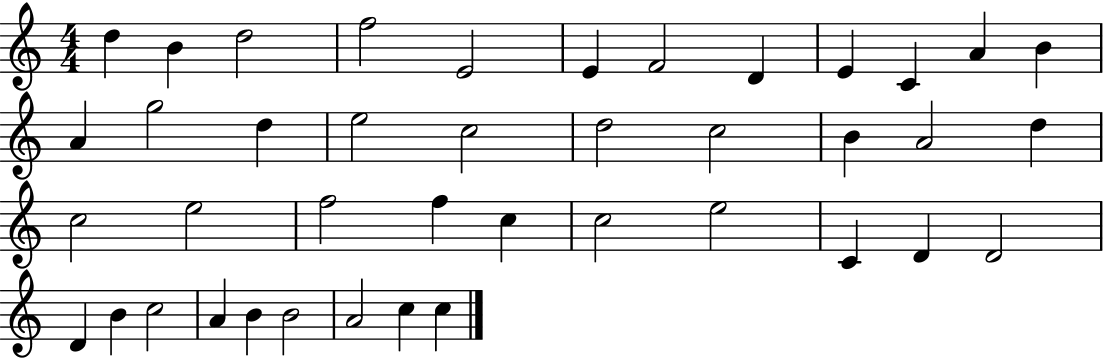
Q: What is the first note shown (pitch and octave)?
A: D5